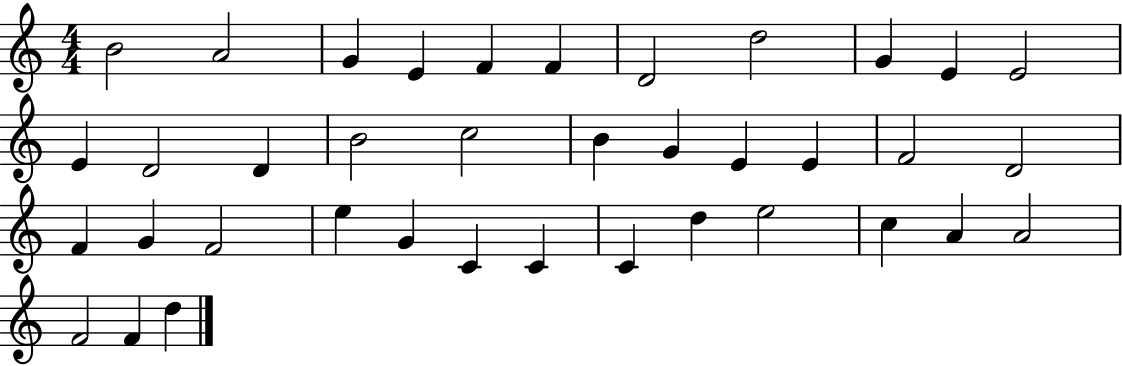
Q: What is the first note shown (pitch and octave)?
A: B4